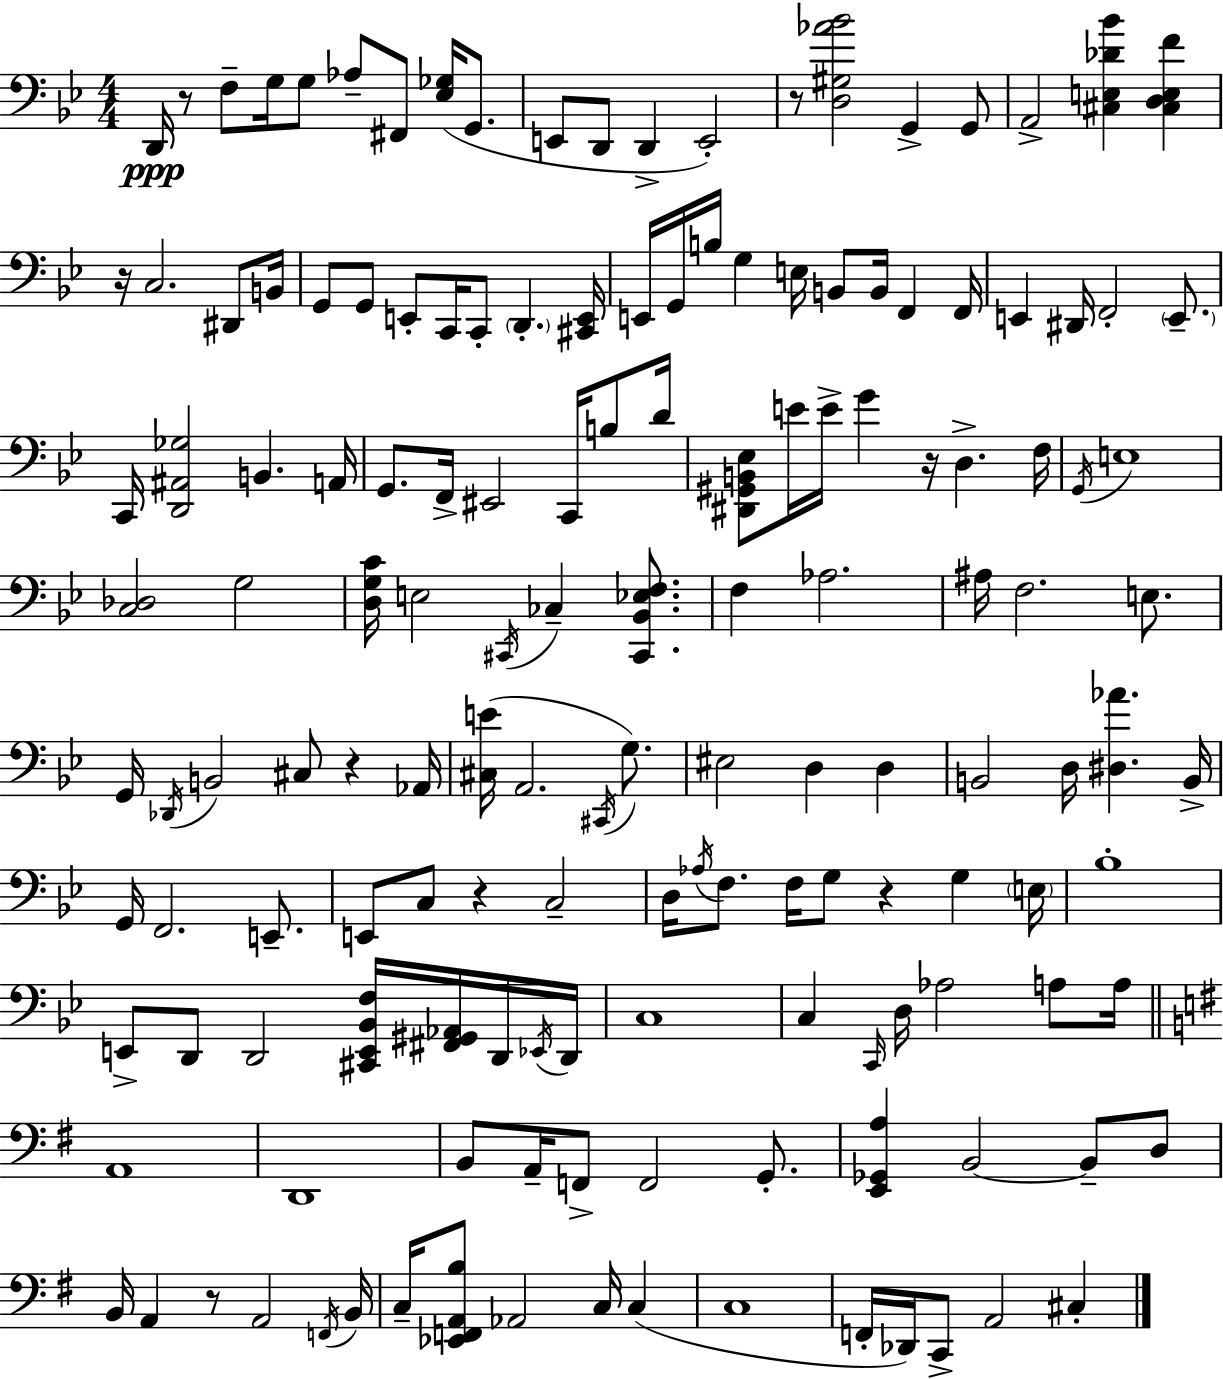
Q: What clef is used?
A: bass